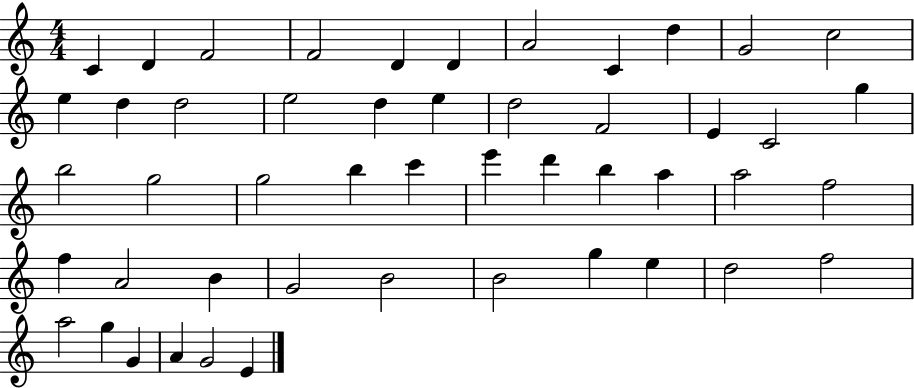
X:1
T:
M:4/4
L:1/8
K:C
C2 D2 F4 | F4 D2 D2 | A4 C2 d2 | G4 c4 |
e2 d2 d4 | e4 d2 e2 | d4 F4 | E2 C4 g2 |
b4 g4 | g4 b2 c'2 | e'2 d'2 b2 a2 | a4 f4 |
f2 A4 B2 | G4 B4 | B4 g2 e2 | d4 f4 |
a4 g2 G2 | A2 G4 E2 |]